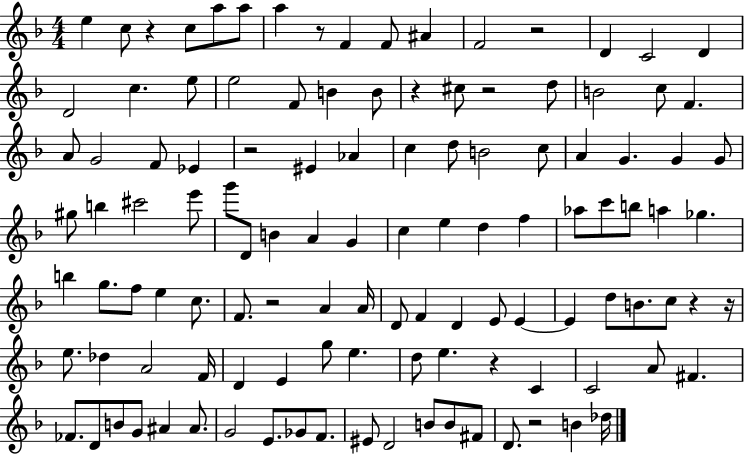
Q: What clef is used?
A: treble